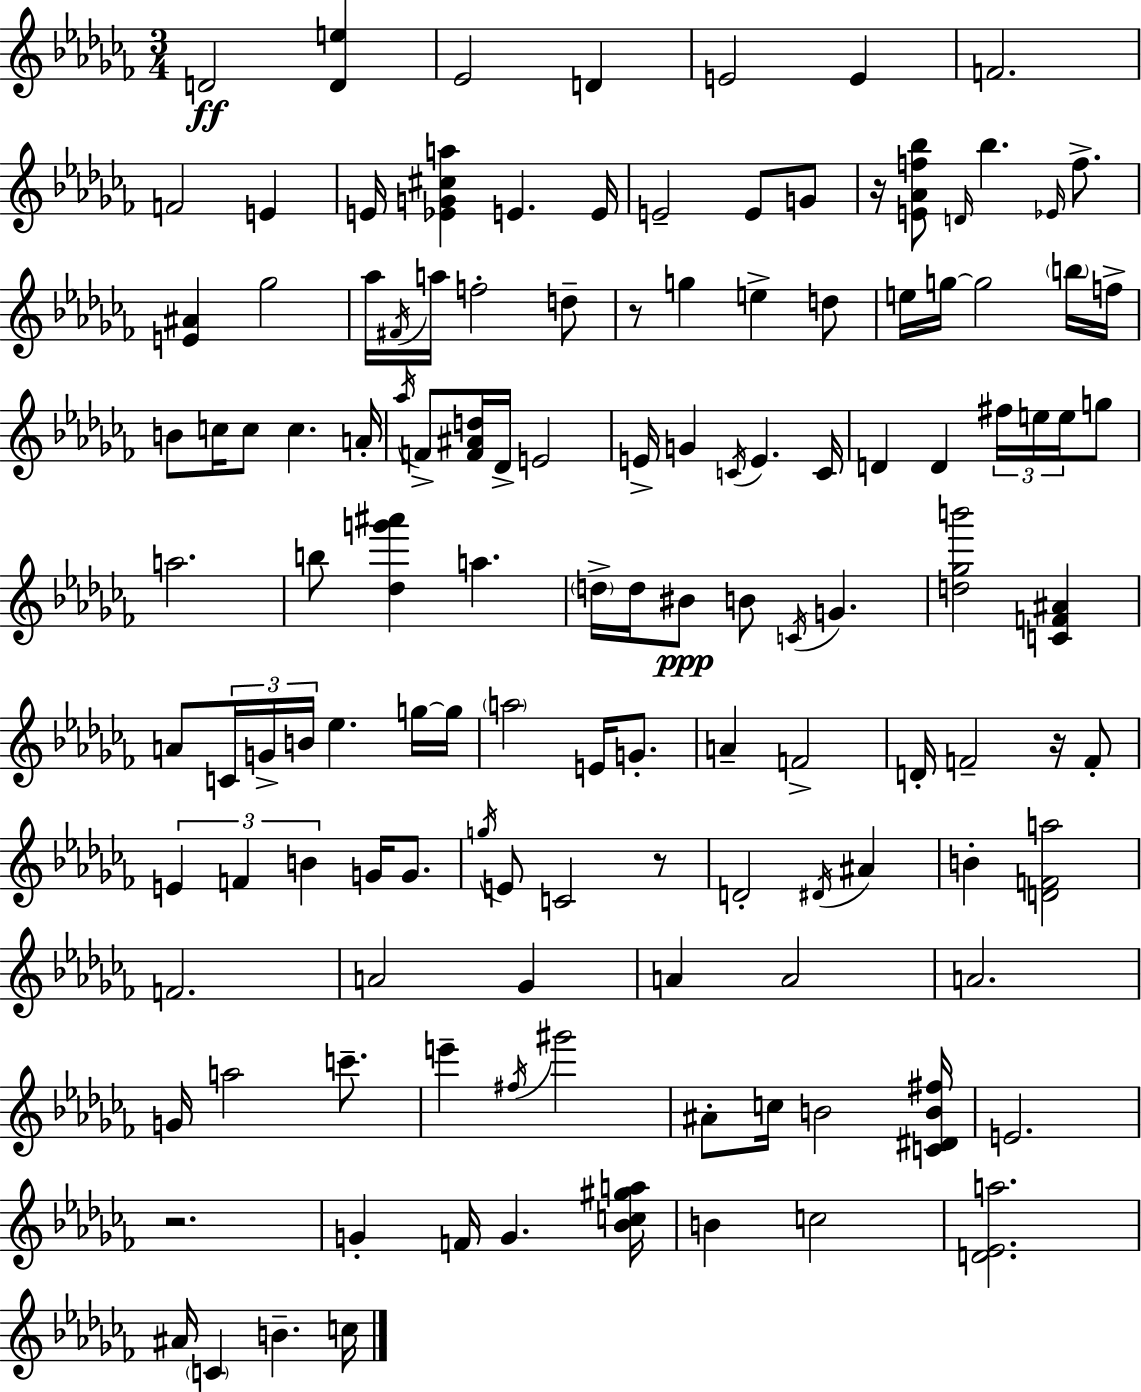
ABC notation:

X:1
T:
M:3/4
L:1/8
K:Abm
!ff!=D4 [=D=e]2 | E4 =D2 | =E4 =E2 | =F6 |
=F4 =E2 | =E/2 [_E=G^c=a]2 =E3 =E/2 | !tenuto!=E4 =E =G | z/2 [=EA=fb] {=D/2} b3 {_E/2} !accent!=f3/2 |
[=E^A]2 g4 | a/2 {/^F/2} =a/2 .=f4 !tenuto!=d | z =g2 !accent!=e2 =d | =e/2 =g/2- =g4 =b/2 !accent!=f/2 |
=B =c/2 =c =c3 .=A/2 | {/a/2} !accent!=F [=F^A=d]/2 !accent!_D/2 =E4 | !accent!=E/2 =G2 {/=C/2} =E3 =C/2 | =D2 =D2 (3^f/2 =e/2 =e/2 =g |
=a6 | =b [d=g'^a']2 =a3 | !accent!=d/2 =d/2 !ppp!^B =B {/=C/2} =G3 | [=dg=b']4 [=C=F^A]2 |
=A (3=C/2 !accent!=G/2 =B/2 e3 =g/2- =g/2 | =a4 =E/2 .=G3/2 | !tenuto!=A2 !accent!=F4 | .=D/2 !tenuto!=F4 z/2 .=F |
(3=E2 =F2 =B2 =G/2 =G3/2 | {/=g/2} =E =C4 z | .=D4 {/^D/2} ^A2 | .=B2 [=D=F=a]4 |
=F6 | =A4 G2 | =A2 =A4 | =A6 |
=G/2 =a4 !tenuto!=c'3/2 | !tenuto!=e'2 {/^f/2} ^g'4 | .^A =c/2 =B4 [=C^D=B^f]/2 | =E6 |
z6 | .=G2 =F/2 =G3 [B=c^g=a]/2 | =B2 =c4 | [=DE=a]6 |
^A/2 =C2 !tenuto!=B3 =c/2 |]